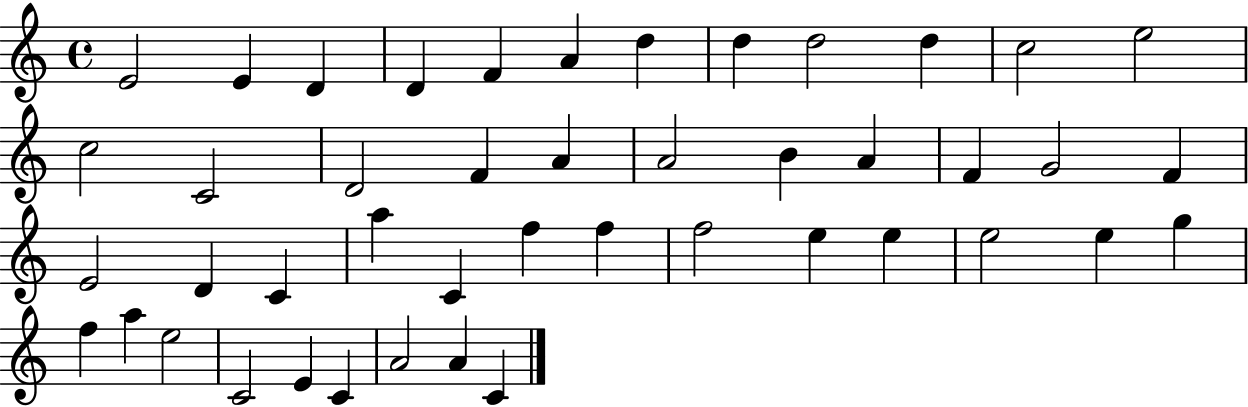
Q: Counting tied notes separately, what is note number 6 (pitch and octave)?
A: A4